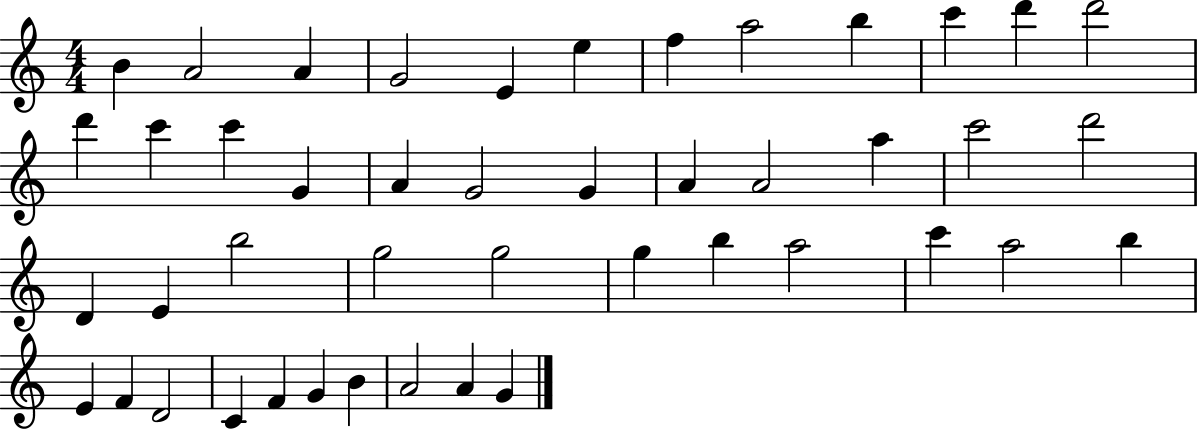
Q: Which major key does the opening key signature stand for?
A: C major